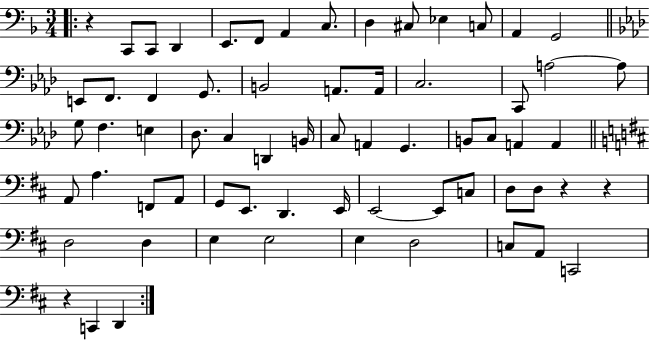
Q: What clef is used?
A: bass